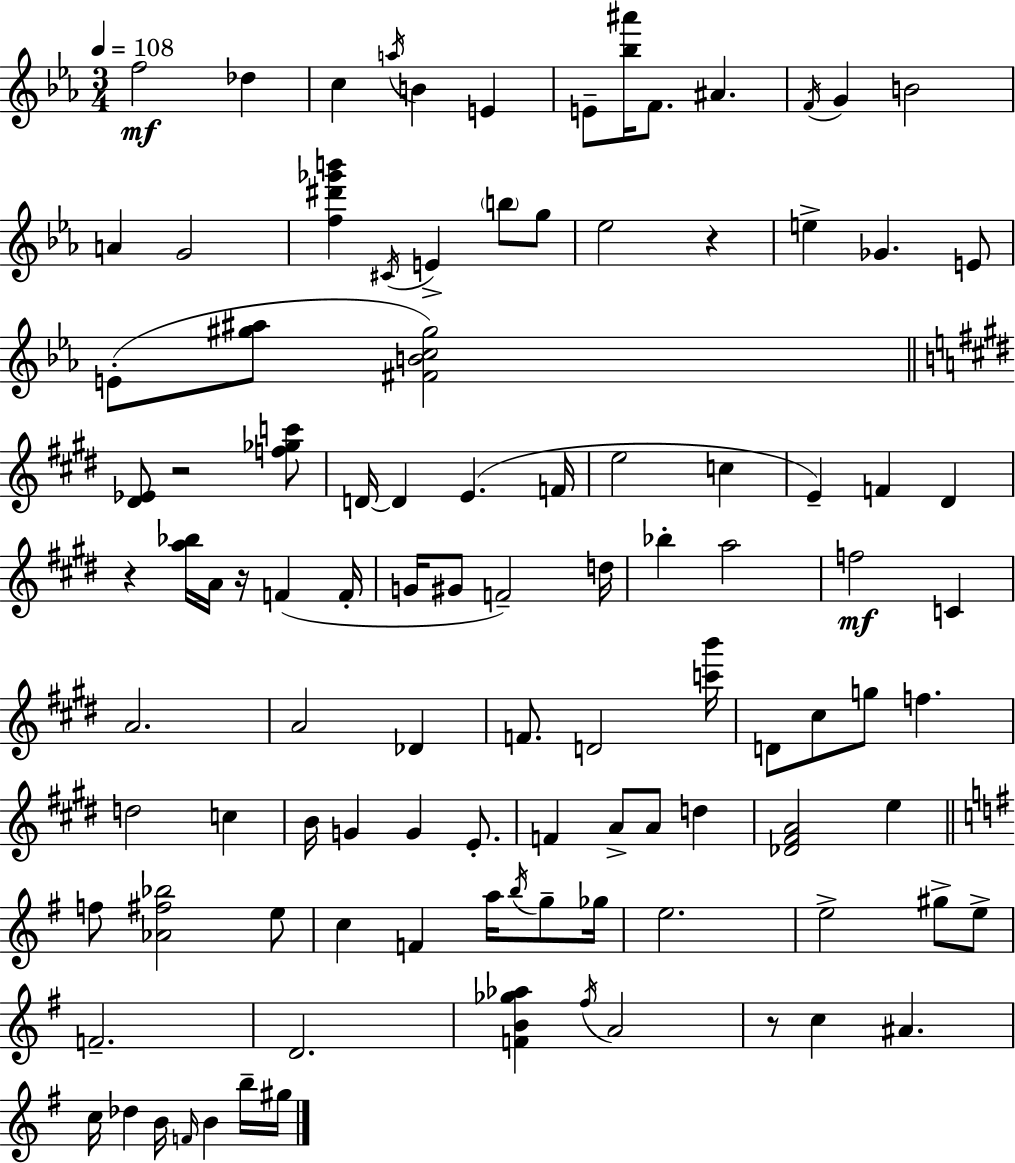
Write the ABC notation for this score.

X:1
T:
M:3/4
L:1/8
Q:1/4=108
K:Cm
!mf!f4 _d2 | c2 {/=a/2} =B2 =E2 | !tenuto!=E [b^a']/2 F3/2 ^A3 | {/F/2} G2 =B4 |
=A2 G4 | [f^d'_g'=b']2 {/^C/2} !accent!=E2 =b =g | e4 z2 | !accent!=e2 _G3 =E |
(.=E [^g^a] [^F=Bc^g]4) ||
K:E
[D_E] z4 [=f_g=c'] | =D/2- =D2 (E3 =F/2 | e4 =c2 | !tenuto!E2) =F2 D2 |
z2 [a_b]/2 A/2 z/2 (=F2 .=F/2 | =G/2 ^G !tenuto!=F4) =d/2 | ._b2 a4 | !mf!=f4 =C2 |
A6 | A4 _D2 | =F3/2 =D4 [=c'b']/2 | =D c =g =f3 |
=d4 =c2 | B/2 =G2 =G2 .E3/2 | =F2 !accent!A A =d2 | [_DFA]4 e2 ||
K:G
=f [_A^f_b]4 e | c2 =F2 a/2 {/b/2} !tenuto!g _g/2 | e6 | !accent!e4 !accent!^g !accent!e |
!tenuto!=F6 | D6 | [=FB_g_a]2 {/^f/2} =A4 | z c2 ^A3 |
c/2 _d2 B/2 {=F/2} B2 !tenuto!b/2 ^g/2 |]